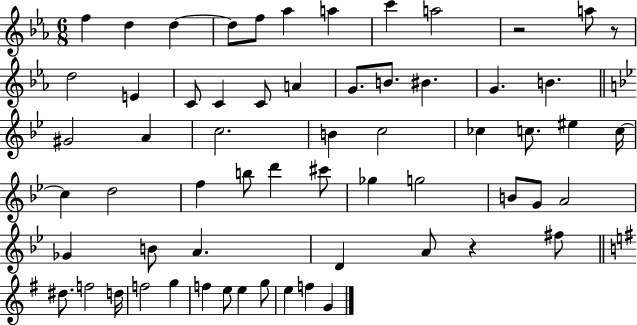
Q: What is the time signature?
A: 6/8